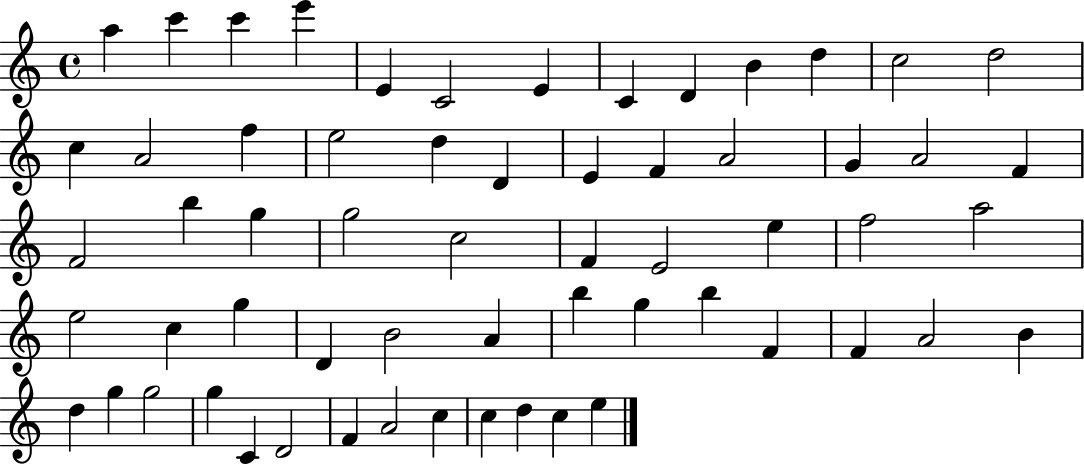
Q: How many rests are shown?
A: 0